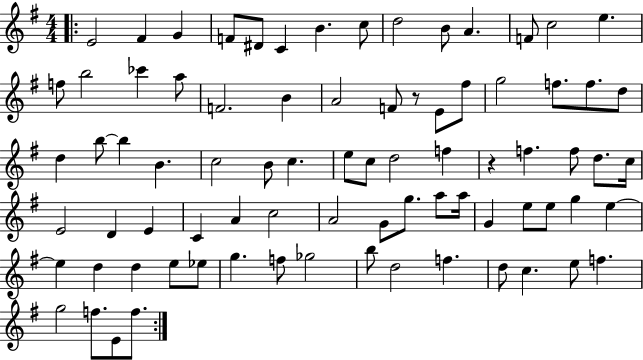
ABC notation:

X:1
T:
M:4/4
L:1/8
K:G
|: E4 F2 G2 | =F ^D C2 B3 c | d4 B A3 | =F c4 e3 |
=f b4 _c'2 a | =F6 B2 | A4 =F z E ^f | g4 =f3/2 =f3/2 d |
d2 b- b2 B3 | c4 B c3 | e c d4 =f2 | z2 =f3 =f d3/2 c/2 |
E4 D2 E2 | C2 A2 c4 | A4 G g3/2 a a/2 | G2 e e g2 e2- |
e2 d2 d2 e _e | g3 =f _g4 | b d4 =f3 | d c3 e =f3 |
g4 =f3/2 E =f3/2 :|